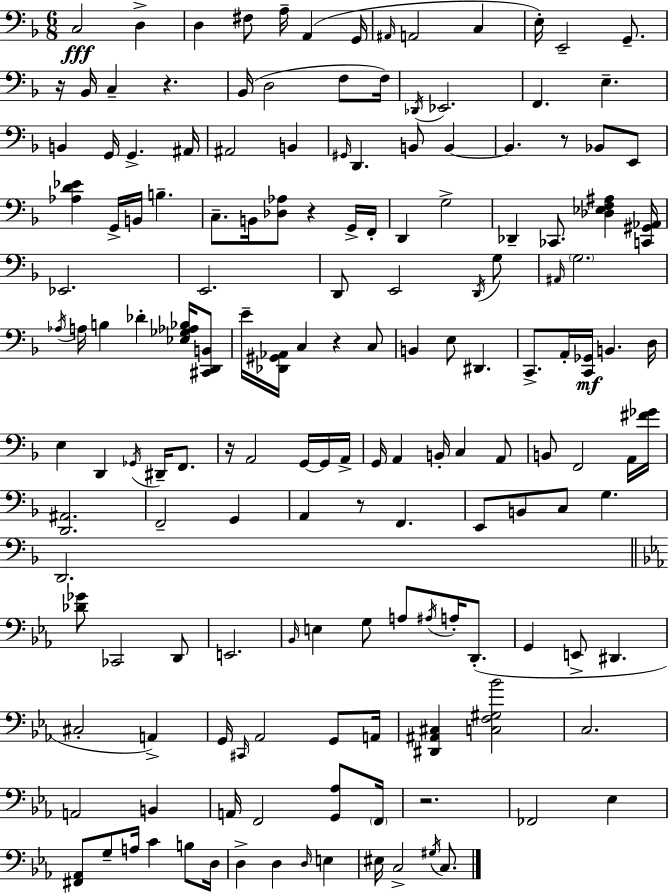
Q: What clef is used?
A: bass